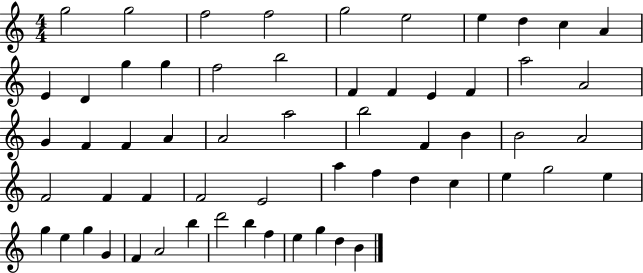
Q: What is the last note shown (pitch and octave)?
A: B4